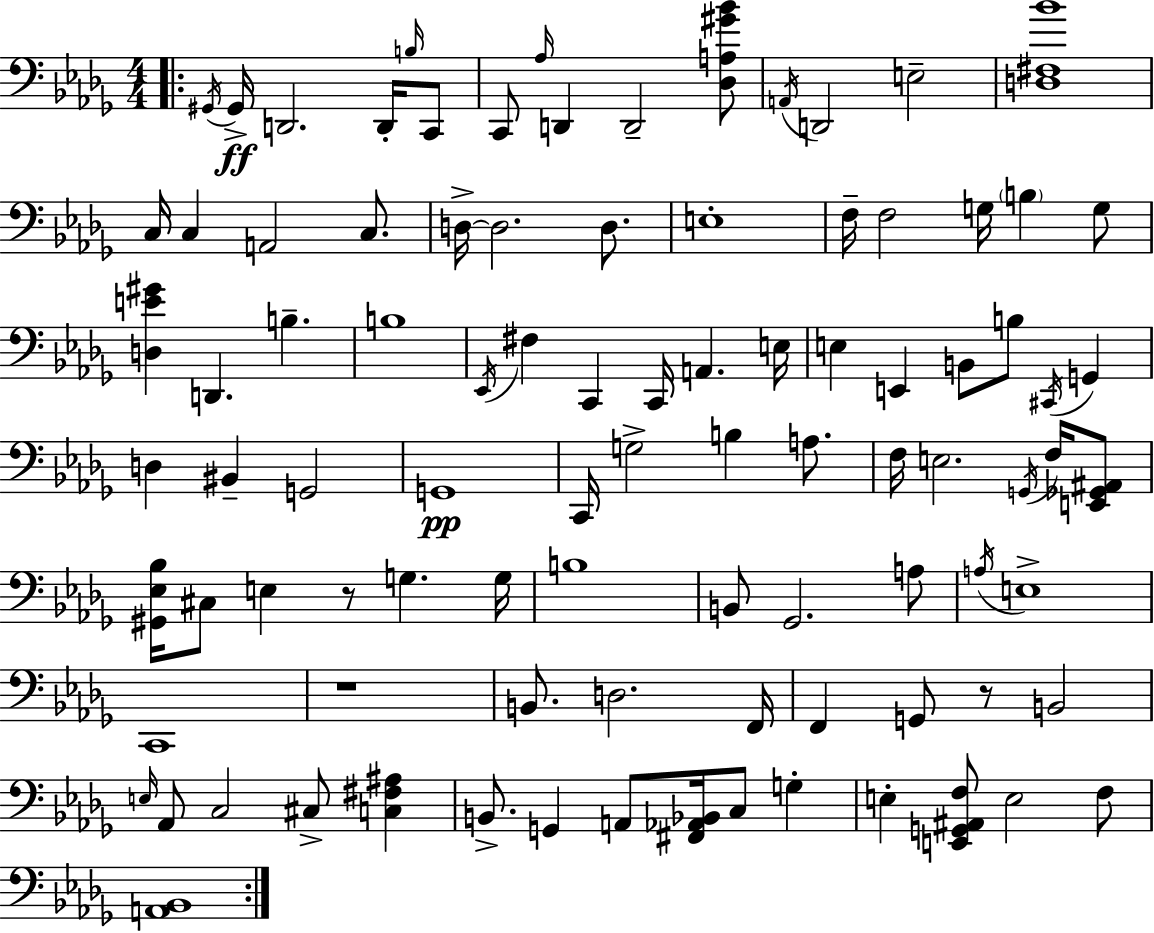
{G#2/s} G#2/s D2/h. D2/s {B3/s} C2/e C2/e {Ab3/s} D2/q D2/h [Db3,A3,G#4,Bb4]/e {A2/s} D2/h E3/h [D3,F#3,Bb4]/w C3/s C3/q A2/h C3/e. D3/s D3/h. D3/e. E3/w F3/s F3/h G3/s B3/q G3/e [D3,E4,G#4]/q D2/q. B3/q. B3/w {Eb2/s} F#3/q C2/q C2/s A2/q. E3/s E3/q E2/q B2/e B3/e {C#2/s} G2/q D3/q B#2/q G2/h G2/w C2/s G3/h B3/q A3/e. F3/s E3/h. {G2/s} F3/s [E2,Gb2,A#2]/e [G#2,Eb3,Bb3]/s C#3/e E3/q R/e G3/q. G3/s B3/w B2/e Gb2/h. A3/e {A3/s} E3/w C2/w R/w B2/e. D3/h. F2/s F2/q G2/e R/e B2/h {E3/s} Ab2/e C3/h C#3/e [C3,F#3,A#3]/q B2/e. G2/q A2/e [F#2,Ab2,Bb2]/s C3/e G3/q E3/q [E2,G2,A#2,F3]/e E3/h F3/e [A2,Bb2]/w